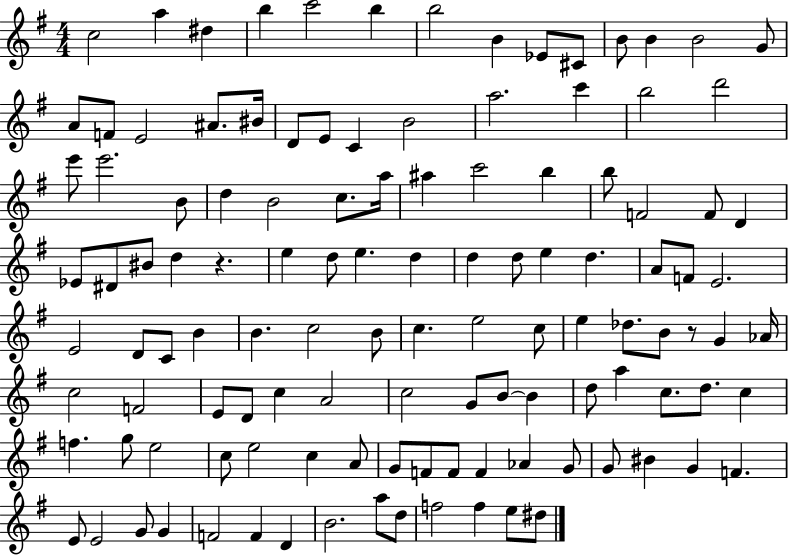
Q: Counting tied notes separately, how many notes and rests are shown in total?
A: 119